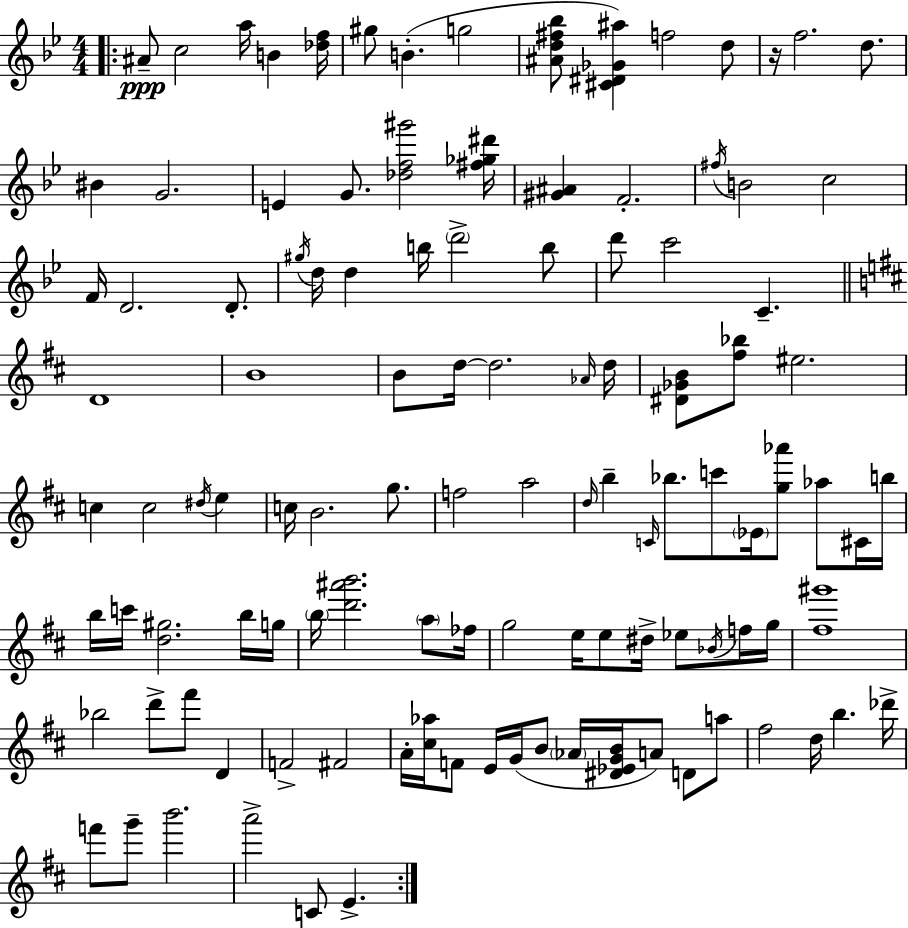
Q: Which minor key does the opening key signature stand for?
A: G minor